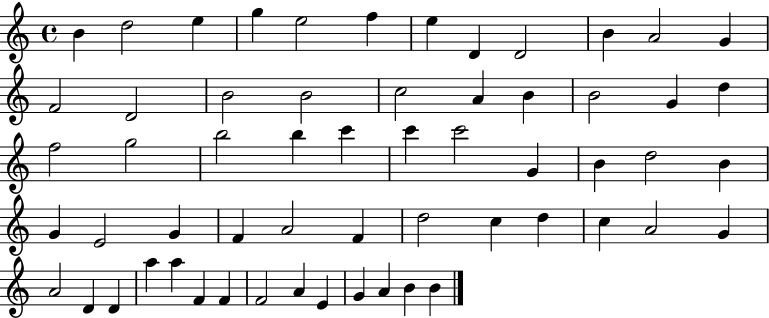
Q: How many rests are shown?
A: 0